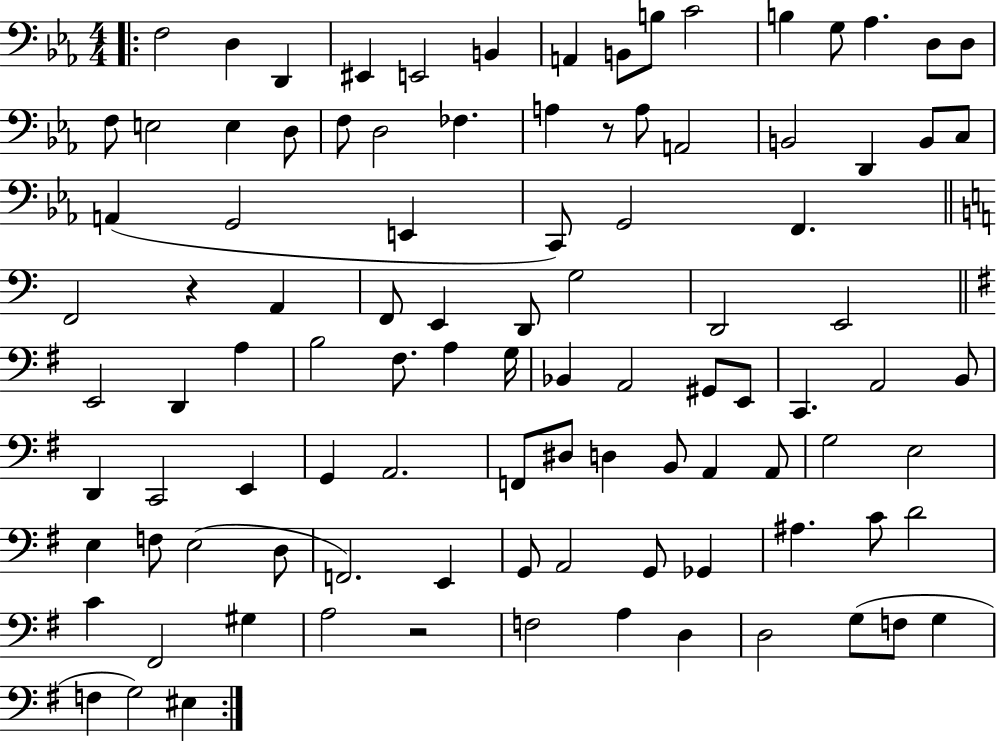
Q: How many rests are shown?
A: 3